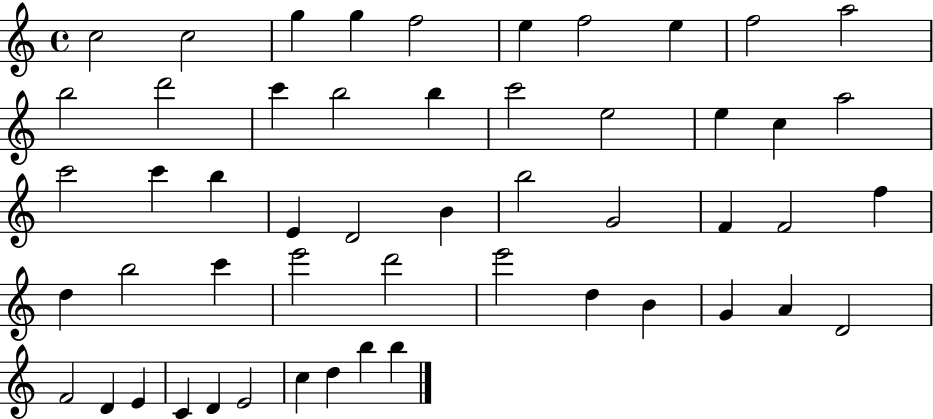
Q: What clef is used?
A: treble